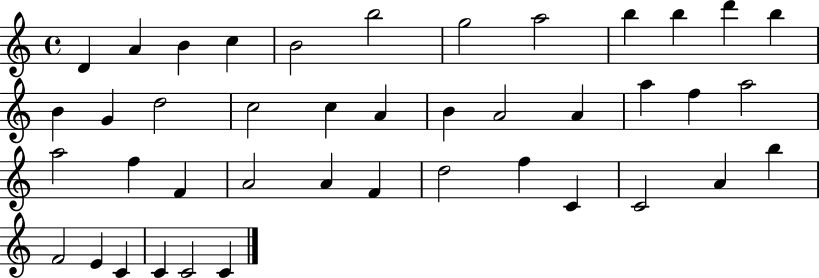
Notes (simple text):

D4/q A4/q B4/q C5/q B4/h B5/h G5/h A5/h B5/q B5/q D6/q B5/q B4/q G4/q D5/h C5/h C5/q A4/q B4/q A4/h A4/q A5/q F5/q A5/h A5/h F5/q F4/q A4/h A4/q F4/q D5/h F5/q C4/q C4/h A4/q B5/q F4/h E4/q C4/q C4/q C4/h C4/q